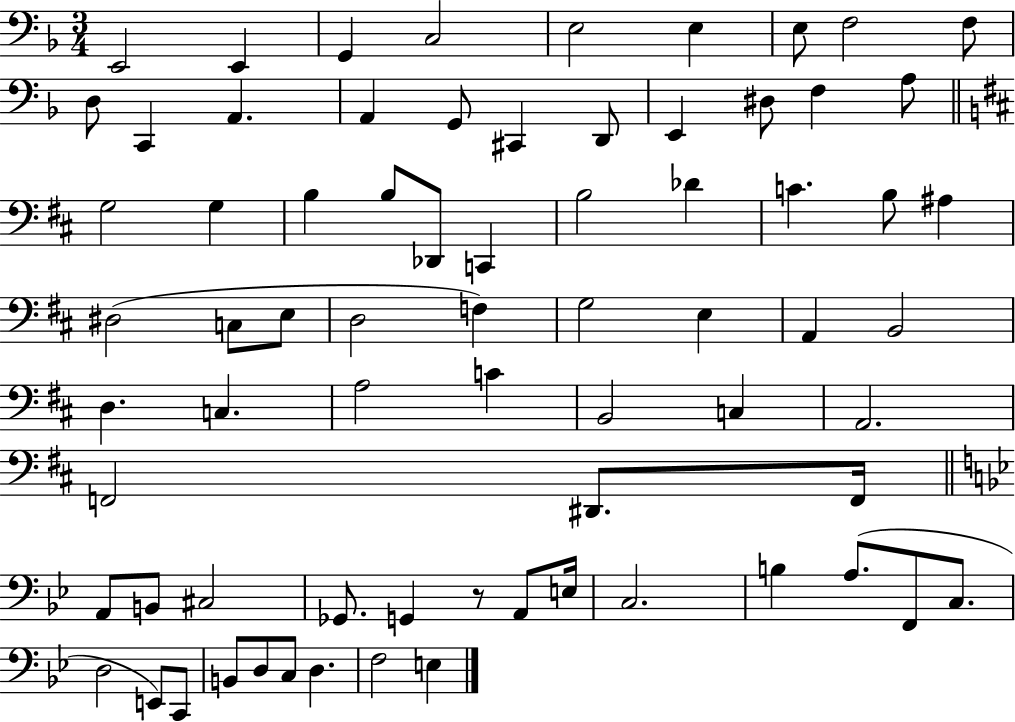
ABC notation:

X:1
T:
M:3/4
L:1/8
K:F clef=bass
E,,4 E,,2 | G,,2 C,4 | E,4 E,2 | E, F,4 F, |
D, C,,2 A,,3 | A,,2 G,, ^C,,2 D,, | E,,2 ^D, F,2 A, ||
K:D clef=bass
G,4 G,2 | B,2 B, _D,, =C,,2 | B,4 _D2 | =C3 B, ^A,2 |
(^D,4 =C, E, | D,4 =F,2) | G,4 E,2 | A,,2 B,,4 |
D,3 =C,3 | A,4 =C2 | B,,4 =C,2 | A,,6 |
=F,,4 ^D,,3/2 =F,,/2 ||
K:Gm clef=bass
A,, =B,, ^C,4 | _G,,3/2 =G,,2 z A,, =E,/2 | C,6 | =B,2 (A,3/2 F,, C,3/2 |
D,4 =E,,) C,, | =B,, D, C, D,3 | F,4 =E,2 |]